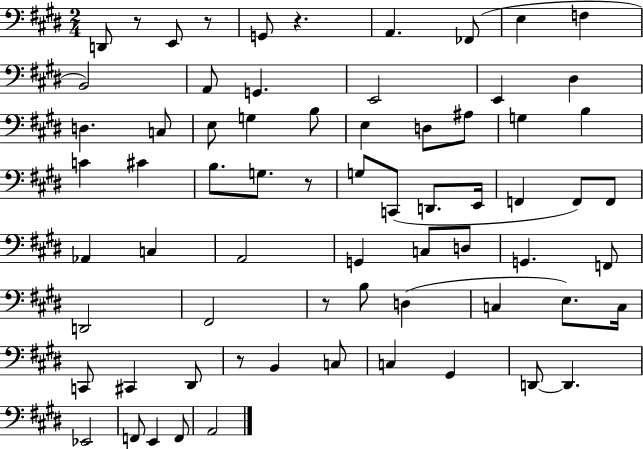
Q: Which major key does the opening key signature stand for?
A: E major